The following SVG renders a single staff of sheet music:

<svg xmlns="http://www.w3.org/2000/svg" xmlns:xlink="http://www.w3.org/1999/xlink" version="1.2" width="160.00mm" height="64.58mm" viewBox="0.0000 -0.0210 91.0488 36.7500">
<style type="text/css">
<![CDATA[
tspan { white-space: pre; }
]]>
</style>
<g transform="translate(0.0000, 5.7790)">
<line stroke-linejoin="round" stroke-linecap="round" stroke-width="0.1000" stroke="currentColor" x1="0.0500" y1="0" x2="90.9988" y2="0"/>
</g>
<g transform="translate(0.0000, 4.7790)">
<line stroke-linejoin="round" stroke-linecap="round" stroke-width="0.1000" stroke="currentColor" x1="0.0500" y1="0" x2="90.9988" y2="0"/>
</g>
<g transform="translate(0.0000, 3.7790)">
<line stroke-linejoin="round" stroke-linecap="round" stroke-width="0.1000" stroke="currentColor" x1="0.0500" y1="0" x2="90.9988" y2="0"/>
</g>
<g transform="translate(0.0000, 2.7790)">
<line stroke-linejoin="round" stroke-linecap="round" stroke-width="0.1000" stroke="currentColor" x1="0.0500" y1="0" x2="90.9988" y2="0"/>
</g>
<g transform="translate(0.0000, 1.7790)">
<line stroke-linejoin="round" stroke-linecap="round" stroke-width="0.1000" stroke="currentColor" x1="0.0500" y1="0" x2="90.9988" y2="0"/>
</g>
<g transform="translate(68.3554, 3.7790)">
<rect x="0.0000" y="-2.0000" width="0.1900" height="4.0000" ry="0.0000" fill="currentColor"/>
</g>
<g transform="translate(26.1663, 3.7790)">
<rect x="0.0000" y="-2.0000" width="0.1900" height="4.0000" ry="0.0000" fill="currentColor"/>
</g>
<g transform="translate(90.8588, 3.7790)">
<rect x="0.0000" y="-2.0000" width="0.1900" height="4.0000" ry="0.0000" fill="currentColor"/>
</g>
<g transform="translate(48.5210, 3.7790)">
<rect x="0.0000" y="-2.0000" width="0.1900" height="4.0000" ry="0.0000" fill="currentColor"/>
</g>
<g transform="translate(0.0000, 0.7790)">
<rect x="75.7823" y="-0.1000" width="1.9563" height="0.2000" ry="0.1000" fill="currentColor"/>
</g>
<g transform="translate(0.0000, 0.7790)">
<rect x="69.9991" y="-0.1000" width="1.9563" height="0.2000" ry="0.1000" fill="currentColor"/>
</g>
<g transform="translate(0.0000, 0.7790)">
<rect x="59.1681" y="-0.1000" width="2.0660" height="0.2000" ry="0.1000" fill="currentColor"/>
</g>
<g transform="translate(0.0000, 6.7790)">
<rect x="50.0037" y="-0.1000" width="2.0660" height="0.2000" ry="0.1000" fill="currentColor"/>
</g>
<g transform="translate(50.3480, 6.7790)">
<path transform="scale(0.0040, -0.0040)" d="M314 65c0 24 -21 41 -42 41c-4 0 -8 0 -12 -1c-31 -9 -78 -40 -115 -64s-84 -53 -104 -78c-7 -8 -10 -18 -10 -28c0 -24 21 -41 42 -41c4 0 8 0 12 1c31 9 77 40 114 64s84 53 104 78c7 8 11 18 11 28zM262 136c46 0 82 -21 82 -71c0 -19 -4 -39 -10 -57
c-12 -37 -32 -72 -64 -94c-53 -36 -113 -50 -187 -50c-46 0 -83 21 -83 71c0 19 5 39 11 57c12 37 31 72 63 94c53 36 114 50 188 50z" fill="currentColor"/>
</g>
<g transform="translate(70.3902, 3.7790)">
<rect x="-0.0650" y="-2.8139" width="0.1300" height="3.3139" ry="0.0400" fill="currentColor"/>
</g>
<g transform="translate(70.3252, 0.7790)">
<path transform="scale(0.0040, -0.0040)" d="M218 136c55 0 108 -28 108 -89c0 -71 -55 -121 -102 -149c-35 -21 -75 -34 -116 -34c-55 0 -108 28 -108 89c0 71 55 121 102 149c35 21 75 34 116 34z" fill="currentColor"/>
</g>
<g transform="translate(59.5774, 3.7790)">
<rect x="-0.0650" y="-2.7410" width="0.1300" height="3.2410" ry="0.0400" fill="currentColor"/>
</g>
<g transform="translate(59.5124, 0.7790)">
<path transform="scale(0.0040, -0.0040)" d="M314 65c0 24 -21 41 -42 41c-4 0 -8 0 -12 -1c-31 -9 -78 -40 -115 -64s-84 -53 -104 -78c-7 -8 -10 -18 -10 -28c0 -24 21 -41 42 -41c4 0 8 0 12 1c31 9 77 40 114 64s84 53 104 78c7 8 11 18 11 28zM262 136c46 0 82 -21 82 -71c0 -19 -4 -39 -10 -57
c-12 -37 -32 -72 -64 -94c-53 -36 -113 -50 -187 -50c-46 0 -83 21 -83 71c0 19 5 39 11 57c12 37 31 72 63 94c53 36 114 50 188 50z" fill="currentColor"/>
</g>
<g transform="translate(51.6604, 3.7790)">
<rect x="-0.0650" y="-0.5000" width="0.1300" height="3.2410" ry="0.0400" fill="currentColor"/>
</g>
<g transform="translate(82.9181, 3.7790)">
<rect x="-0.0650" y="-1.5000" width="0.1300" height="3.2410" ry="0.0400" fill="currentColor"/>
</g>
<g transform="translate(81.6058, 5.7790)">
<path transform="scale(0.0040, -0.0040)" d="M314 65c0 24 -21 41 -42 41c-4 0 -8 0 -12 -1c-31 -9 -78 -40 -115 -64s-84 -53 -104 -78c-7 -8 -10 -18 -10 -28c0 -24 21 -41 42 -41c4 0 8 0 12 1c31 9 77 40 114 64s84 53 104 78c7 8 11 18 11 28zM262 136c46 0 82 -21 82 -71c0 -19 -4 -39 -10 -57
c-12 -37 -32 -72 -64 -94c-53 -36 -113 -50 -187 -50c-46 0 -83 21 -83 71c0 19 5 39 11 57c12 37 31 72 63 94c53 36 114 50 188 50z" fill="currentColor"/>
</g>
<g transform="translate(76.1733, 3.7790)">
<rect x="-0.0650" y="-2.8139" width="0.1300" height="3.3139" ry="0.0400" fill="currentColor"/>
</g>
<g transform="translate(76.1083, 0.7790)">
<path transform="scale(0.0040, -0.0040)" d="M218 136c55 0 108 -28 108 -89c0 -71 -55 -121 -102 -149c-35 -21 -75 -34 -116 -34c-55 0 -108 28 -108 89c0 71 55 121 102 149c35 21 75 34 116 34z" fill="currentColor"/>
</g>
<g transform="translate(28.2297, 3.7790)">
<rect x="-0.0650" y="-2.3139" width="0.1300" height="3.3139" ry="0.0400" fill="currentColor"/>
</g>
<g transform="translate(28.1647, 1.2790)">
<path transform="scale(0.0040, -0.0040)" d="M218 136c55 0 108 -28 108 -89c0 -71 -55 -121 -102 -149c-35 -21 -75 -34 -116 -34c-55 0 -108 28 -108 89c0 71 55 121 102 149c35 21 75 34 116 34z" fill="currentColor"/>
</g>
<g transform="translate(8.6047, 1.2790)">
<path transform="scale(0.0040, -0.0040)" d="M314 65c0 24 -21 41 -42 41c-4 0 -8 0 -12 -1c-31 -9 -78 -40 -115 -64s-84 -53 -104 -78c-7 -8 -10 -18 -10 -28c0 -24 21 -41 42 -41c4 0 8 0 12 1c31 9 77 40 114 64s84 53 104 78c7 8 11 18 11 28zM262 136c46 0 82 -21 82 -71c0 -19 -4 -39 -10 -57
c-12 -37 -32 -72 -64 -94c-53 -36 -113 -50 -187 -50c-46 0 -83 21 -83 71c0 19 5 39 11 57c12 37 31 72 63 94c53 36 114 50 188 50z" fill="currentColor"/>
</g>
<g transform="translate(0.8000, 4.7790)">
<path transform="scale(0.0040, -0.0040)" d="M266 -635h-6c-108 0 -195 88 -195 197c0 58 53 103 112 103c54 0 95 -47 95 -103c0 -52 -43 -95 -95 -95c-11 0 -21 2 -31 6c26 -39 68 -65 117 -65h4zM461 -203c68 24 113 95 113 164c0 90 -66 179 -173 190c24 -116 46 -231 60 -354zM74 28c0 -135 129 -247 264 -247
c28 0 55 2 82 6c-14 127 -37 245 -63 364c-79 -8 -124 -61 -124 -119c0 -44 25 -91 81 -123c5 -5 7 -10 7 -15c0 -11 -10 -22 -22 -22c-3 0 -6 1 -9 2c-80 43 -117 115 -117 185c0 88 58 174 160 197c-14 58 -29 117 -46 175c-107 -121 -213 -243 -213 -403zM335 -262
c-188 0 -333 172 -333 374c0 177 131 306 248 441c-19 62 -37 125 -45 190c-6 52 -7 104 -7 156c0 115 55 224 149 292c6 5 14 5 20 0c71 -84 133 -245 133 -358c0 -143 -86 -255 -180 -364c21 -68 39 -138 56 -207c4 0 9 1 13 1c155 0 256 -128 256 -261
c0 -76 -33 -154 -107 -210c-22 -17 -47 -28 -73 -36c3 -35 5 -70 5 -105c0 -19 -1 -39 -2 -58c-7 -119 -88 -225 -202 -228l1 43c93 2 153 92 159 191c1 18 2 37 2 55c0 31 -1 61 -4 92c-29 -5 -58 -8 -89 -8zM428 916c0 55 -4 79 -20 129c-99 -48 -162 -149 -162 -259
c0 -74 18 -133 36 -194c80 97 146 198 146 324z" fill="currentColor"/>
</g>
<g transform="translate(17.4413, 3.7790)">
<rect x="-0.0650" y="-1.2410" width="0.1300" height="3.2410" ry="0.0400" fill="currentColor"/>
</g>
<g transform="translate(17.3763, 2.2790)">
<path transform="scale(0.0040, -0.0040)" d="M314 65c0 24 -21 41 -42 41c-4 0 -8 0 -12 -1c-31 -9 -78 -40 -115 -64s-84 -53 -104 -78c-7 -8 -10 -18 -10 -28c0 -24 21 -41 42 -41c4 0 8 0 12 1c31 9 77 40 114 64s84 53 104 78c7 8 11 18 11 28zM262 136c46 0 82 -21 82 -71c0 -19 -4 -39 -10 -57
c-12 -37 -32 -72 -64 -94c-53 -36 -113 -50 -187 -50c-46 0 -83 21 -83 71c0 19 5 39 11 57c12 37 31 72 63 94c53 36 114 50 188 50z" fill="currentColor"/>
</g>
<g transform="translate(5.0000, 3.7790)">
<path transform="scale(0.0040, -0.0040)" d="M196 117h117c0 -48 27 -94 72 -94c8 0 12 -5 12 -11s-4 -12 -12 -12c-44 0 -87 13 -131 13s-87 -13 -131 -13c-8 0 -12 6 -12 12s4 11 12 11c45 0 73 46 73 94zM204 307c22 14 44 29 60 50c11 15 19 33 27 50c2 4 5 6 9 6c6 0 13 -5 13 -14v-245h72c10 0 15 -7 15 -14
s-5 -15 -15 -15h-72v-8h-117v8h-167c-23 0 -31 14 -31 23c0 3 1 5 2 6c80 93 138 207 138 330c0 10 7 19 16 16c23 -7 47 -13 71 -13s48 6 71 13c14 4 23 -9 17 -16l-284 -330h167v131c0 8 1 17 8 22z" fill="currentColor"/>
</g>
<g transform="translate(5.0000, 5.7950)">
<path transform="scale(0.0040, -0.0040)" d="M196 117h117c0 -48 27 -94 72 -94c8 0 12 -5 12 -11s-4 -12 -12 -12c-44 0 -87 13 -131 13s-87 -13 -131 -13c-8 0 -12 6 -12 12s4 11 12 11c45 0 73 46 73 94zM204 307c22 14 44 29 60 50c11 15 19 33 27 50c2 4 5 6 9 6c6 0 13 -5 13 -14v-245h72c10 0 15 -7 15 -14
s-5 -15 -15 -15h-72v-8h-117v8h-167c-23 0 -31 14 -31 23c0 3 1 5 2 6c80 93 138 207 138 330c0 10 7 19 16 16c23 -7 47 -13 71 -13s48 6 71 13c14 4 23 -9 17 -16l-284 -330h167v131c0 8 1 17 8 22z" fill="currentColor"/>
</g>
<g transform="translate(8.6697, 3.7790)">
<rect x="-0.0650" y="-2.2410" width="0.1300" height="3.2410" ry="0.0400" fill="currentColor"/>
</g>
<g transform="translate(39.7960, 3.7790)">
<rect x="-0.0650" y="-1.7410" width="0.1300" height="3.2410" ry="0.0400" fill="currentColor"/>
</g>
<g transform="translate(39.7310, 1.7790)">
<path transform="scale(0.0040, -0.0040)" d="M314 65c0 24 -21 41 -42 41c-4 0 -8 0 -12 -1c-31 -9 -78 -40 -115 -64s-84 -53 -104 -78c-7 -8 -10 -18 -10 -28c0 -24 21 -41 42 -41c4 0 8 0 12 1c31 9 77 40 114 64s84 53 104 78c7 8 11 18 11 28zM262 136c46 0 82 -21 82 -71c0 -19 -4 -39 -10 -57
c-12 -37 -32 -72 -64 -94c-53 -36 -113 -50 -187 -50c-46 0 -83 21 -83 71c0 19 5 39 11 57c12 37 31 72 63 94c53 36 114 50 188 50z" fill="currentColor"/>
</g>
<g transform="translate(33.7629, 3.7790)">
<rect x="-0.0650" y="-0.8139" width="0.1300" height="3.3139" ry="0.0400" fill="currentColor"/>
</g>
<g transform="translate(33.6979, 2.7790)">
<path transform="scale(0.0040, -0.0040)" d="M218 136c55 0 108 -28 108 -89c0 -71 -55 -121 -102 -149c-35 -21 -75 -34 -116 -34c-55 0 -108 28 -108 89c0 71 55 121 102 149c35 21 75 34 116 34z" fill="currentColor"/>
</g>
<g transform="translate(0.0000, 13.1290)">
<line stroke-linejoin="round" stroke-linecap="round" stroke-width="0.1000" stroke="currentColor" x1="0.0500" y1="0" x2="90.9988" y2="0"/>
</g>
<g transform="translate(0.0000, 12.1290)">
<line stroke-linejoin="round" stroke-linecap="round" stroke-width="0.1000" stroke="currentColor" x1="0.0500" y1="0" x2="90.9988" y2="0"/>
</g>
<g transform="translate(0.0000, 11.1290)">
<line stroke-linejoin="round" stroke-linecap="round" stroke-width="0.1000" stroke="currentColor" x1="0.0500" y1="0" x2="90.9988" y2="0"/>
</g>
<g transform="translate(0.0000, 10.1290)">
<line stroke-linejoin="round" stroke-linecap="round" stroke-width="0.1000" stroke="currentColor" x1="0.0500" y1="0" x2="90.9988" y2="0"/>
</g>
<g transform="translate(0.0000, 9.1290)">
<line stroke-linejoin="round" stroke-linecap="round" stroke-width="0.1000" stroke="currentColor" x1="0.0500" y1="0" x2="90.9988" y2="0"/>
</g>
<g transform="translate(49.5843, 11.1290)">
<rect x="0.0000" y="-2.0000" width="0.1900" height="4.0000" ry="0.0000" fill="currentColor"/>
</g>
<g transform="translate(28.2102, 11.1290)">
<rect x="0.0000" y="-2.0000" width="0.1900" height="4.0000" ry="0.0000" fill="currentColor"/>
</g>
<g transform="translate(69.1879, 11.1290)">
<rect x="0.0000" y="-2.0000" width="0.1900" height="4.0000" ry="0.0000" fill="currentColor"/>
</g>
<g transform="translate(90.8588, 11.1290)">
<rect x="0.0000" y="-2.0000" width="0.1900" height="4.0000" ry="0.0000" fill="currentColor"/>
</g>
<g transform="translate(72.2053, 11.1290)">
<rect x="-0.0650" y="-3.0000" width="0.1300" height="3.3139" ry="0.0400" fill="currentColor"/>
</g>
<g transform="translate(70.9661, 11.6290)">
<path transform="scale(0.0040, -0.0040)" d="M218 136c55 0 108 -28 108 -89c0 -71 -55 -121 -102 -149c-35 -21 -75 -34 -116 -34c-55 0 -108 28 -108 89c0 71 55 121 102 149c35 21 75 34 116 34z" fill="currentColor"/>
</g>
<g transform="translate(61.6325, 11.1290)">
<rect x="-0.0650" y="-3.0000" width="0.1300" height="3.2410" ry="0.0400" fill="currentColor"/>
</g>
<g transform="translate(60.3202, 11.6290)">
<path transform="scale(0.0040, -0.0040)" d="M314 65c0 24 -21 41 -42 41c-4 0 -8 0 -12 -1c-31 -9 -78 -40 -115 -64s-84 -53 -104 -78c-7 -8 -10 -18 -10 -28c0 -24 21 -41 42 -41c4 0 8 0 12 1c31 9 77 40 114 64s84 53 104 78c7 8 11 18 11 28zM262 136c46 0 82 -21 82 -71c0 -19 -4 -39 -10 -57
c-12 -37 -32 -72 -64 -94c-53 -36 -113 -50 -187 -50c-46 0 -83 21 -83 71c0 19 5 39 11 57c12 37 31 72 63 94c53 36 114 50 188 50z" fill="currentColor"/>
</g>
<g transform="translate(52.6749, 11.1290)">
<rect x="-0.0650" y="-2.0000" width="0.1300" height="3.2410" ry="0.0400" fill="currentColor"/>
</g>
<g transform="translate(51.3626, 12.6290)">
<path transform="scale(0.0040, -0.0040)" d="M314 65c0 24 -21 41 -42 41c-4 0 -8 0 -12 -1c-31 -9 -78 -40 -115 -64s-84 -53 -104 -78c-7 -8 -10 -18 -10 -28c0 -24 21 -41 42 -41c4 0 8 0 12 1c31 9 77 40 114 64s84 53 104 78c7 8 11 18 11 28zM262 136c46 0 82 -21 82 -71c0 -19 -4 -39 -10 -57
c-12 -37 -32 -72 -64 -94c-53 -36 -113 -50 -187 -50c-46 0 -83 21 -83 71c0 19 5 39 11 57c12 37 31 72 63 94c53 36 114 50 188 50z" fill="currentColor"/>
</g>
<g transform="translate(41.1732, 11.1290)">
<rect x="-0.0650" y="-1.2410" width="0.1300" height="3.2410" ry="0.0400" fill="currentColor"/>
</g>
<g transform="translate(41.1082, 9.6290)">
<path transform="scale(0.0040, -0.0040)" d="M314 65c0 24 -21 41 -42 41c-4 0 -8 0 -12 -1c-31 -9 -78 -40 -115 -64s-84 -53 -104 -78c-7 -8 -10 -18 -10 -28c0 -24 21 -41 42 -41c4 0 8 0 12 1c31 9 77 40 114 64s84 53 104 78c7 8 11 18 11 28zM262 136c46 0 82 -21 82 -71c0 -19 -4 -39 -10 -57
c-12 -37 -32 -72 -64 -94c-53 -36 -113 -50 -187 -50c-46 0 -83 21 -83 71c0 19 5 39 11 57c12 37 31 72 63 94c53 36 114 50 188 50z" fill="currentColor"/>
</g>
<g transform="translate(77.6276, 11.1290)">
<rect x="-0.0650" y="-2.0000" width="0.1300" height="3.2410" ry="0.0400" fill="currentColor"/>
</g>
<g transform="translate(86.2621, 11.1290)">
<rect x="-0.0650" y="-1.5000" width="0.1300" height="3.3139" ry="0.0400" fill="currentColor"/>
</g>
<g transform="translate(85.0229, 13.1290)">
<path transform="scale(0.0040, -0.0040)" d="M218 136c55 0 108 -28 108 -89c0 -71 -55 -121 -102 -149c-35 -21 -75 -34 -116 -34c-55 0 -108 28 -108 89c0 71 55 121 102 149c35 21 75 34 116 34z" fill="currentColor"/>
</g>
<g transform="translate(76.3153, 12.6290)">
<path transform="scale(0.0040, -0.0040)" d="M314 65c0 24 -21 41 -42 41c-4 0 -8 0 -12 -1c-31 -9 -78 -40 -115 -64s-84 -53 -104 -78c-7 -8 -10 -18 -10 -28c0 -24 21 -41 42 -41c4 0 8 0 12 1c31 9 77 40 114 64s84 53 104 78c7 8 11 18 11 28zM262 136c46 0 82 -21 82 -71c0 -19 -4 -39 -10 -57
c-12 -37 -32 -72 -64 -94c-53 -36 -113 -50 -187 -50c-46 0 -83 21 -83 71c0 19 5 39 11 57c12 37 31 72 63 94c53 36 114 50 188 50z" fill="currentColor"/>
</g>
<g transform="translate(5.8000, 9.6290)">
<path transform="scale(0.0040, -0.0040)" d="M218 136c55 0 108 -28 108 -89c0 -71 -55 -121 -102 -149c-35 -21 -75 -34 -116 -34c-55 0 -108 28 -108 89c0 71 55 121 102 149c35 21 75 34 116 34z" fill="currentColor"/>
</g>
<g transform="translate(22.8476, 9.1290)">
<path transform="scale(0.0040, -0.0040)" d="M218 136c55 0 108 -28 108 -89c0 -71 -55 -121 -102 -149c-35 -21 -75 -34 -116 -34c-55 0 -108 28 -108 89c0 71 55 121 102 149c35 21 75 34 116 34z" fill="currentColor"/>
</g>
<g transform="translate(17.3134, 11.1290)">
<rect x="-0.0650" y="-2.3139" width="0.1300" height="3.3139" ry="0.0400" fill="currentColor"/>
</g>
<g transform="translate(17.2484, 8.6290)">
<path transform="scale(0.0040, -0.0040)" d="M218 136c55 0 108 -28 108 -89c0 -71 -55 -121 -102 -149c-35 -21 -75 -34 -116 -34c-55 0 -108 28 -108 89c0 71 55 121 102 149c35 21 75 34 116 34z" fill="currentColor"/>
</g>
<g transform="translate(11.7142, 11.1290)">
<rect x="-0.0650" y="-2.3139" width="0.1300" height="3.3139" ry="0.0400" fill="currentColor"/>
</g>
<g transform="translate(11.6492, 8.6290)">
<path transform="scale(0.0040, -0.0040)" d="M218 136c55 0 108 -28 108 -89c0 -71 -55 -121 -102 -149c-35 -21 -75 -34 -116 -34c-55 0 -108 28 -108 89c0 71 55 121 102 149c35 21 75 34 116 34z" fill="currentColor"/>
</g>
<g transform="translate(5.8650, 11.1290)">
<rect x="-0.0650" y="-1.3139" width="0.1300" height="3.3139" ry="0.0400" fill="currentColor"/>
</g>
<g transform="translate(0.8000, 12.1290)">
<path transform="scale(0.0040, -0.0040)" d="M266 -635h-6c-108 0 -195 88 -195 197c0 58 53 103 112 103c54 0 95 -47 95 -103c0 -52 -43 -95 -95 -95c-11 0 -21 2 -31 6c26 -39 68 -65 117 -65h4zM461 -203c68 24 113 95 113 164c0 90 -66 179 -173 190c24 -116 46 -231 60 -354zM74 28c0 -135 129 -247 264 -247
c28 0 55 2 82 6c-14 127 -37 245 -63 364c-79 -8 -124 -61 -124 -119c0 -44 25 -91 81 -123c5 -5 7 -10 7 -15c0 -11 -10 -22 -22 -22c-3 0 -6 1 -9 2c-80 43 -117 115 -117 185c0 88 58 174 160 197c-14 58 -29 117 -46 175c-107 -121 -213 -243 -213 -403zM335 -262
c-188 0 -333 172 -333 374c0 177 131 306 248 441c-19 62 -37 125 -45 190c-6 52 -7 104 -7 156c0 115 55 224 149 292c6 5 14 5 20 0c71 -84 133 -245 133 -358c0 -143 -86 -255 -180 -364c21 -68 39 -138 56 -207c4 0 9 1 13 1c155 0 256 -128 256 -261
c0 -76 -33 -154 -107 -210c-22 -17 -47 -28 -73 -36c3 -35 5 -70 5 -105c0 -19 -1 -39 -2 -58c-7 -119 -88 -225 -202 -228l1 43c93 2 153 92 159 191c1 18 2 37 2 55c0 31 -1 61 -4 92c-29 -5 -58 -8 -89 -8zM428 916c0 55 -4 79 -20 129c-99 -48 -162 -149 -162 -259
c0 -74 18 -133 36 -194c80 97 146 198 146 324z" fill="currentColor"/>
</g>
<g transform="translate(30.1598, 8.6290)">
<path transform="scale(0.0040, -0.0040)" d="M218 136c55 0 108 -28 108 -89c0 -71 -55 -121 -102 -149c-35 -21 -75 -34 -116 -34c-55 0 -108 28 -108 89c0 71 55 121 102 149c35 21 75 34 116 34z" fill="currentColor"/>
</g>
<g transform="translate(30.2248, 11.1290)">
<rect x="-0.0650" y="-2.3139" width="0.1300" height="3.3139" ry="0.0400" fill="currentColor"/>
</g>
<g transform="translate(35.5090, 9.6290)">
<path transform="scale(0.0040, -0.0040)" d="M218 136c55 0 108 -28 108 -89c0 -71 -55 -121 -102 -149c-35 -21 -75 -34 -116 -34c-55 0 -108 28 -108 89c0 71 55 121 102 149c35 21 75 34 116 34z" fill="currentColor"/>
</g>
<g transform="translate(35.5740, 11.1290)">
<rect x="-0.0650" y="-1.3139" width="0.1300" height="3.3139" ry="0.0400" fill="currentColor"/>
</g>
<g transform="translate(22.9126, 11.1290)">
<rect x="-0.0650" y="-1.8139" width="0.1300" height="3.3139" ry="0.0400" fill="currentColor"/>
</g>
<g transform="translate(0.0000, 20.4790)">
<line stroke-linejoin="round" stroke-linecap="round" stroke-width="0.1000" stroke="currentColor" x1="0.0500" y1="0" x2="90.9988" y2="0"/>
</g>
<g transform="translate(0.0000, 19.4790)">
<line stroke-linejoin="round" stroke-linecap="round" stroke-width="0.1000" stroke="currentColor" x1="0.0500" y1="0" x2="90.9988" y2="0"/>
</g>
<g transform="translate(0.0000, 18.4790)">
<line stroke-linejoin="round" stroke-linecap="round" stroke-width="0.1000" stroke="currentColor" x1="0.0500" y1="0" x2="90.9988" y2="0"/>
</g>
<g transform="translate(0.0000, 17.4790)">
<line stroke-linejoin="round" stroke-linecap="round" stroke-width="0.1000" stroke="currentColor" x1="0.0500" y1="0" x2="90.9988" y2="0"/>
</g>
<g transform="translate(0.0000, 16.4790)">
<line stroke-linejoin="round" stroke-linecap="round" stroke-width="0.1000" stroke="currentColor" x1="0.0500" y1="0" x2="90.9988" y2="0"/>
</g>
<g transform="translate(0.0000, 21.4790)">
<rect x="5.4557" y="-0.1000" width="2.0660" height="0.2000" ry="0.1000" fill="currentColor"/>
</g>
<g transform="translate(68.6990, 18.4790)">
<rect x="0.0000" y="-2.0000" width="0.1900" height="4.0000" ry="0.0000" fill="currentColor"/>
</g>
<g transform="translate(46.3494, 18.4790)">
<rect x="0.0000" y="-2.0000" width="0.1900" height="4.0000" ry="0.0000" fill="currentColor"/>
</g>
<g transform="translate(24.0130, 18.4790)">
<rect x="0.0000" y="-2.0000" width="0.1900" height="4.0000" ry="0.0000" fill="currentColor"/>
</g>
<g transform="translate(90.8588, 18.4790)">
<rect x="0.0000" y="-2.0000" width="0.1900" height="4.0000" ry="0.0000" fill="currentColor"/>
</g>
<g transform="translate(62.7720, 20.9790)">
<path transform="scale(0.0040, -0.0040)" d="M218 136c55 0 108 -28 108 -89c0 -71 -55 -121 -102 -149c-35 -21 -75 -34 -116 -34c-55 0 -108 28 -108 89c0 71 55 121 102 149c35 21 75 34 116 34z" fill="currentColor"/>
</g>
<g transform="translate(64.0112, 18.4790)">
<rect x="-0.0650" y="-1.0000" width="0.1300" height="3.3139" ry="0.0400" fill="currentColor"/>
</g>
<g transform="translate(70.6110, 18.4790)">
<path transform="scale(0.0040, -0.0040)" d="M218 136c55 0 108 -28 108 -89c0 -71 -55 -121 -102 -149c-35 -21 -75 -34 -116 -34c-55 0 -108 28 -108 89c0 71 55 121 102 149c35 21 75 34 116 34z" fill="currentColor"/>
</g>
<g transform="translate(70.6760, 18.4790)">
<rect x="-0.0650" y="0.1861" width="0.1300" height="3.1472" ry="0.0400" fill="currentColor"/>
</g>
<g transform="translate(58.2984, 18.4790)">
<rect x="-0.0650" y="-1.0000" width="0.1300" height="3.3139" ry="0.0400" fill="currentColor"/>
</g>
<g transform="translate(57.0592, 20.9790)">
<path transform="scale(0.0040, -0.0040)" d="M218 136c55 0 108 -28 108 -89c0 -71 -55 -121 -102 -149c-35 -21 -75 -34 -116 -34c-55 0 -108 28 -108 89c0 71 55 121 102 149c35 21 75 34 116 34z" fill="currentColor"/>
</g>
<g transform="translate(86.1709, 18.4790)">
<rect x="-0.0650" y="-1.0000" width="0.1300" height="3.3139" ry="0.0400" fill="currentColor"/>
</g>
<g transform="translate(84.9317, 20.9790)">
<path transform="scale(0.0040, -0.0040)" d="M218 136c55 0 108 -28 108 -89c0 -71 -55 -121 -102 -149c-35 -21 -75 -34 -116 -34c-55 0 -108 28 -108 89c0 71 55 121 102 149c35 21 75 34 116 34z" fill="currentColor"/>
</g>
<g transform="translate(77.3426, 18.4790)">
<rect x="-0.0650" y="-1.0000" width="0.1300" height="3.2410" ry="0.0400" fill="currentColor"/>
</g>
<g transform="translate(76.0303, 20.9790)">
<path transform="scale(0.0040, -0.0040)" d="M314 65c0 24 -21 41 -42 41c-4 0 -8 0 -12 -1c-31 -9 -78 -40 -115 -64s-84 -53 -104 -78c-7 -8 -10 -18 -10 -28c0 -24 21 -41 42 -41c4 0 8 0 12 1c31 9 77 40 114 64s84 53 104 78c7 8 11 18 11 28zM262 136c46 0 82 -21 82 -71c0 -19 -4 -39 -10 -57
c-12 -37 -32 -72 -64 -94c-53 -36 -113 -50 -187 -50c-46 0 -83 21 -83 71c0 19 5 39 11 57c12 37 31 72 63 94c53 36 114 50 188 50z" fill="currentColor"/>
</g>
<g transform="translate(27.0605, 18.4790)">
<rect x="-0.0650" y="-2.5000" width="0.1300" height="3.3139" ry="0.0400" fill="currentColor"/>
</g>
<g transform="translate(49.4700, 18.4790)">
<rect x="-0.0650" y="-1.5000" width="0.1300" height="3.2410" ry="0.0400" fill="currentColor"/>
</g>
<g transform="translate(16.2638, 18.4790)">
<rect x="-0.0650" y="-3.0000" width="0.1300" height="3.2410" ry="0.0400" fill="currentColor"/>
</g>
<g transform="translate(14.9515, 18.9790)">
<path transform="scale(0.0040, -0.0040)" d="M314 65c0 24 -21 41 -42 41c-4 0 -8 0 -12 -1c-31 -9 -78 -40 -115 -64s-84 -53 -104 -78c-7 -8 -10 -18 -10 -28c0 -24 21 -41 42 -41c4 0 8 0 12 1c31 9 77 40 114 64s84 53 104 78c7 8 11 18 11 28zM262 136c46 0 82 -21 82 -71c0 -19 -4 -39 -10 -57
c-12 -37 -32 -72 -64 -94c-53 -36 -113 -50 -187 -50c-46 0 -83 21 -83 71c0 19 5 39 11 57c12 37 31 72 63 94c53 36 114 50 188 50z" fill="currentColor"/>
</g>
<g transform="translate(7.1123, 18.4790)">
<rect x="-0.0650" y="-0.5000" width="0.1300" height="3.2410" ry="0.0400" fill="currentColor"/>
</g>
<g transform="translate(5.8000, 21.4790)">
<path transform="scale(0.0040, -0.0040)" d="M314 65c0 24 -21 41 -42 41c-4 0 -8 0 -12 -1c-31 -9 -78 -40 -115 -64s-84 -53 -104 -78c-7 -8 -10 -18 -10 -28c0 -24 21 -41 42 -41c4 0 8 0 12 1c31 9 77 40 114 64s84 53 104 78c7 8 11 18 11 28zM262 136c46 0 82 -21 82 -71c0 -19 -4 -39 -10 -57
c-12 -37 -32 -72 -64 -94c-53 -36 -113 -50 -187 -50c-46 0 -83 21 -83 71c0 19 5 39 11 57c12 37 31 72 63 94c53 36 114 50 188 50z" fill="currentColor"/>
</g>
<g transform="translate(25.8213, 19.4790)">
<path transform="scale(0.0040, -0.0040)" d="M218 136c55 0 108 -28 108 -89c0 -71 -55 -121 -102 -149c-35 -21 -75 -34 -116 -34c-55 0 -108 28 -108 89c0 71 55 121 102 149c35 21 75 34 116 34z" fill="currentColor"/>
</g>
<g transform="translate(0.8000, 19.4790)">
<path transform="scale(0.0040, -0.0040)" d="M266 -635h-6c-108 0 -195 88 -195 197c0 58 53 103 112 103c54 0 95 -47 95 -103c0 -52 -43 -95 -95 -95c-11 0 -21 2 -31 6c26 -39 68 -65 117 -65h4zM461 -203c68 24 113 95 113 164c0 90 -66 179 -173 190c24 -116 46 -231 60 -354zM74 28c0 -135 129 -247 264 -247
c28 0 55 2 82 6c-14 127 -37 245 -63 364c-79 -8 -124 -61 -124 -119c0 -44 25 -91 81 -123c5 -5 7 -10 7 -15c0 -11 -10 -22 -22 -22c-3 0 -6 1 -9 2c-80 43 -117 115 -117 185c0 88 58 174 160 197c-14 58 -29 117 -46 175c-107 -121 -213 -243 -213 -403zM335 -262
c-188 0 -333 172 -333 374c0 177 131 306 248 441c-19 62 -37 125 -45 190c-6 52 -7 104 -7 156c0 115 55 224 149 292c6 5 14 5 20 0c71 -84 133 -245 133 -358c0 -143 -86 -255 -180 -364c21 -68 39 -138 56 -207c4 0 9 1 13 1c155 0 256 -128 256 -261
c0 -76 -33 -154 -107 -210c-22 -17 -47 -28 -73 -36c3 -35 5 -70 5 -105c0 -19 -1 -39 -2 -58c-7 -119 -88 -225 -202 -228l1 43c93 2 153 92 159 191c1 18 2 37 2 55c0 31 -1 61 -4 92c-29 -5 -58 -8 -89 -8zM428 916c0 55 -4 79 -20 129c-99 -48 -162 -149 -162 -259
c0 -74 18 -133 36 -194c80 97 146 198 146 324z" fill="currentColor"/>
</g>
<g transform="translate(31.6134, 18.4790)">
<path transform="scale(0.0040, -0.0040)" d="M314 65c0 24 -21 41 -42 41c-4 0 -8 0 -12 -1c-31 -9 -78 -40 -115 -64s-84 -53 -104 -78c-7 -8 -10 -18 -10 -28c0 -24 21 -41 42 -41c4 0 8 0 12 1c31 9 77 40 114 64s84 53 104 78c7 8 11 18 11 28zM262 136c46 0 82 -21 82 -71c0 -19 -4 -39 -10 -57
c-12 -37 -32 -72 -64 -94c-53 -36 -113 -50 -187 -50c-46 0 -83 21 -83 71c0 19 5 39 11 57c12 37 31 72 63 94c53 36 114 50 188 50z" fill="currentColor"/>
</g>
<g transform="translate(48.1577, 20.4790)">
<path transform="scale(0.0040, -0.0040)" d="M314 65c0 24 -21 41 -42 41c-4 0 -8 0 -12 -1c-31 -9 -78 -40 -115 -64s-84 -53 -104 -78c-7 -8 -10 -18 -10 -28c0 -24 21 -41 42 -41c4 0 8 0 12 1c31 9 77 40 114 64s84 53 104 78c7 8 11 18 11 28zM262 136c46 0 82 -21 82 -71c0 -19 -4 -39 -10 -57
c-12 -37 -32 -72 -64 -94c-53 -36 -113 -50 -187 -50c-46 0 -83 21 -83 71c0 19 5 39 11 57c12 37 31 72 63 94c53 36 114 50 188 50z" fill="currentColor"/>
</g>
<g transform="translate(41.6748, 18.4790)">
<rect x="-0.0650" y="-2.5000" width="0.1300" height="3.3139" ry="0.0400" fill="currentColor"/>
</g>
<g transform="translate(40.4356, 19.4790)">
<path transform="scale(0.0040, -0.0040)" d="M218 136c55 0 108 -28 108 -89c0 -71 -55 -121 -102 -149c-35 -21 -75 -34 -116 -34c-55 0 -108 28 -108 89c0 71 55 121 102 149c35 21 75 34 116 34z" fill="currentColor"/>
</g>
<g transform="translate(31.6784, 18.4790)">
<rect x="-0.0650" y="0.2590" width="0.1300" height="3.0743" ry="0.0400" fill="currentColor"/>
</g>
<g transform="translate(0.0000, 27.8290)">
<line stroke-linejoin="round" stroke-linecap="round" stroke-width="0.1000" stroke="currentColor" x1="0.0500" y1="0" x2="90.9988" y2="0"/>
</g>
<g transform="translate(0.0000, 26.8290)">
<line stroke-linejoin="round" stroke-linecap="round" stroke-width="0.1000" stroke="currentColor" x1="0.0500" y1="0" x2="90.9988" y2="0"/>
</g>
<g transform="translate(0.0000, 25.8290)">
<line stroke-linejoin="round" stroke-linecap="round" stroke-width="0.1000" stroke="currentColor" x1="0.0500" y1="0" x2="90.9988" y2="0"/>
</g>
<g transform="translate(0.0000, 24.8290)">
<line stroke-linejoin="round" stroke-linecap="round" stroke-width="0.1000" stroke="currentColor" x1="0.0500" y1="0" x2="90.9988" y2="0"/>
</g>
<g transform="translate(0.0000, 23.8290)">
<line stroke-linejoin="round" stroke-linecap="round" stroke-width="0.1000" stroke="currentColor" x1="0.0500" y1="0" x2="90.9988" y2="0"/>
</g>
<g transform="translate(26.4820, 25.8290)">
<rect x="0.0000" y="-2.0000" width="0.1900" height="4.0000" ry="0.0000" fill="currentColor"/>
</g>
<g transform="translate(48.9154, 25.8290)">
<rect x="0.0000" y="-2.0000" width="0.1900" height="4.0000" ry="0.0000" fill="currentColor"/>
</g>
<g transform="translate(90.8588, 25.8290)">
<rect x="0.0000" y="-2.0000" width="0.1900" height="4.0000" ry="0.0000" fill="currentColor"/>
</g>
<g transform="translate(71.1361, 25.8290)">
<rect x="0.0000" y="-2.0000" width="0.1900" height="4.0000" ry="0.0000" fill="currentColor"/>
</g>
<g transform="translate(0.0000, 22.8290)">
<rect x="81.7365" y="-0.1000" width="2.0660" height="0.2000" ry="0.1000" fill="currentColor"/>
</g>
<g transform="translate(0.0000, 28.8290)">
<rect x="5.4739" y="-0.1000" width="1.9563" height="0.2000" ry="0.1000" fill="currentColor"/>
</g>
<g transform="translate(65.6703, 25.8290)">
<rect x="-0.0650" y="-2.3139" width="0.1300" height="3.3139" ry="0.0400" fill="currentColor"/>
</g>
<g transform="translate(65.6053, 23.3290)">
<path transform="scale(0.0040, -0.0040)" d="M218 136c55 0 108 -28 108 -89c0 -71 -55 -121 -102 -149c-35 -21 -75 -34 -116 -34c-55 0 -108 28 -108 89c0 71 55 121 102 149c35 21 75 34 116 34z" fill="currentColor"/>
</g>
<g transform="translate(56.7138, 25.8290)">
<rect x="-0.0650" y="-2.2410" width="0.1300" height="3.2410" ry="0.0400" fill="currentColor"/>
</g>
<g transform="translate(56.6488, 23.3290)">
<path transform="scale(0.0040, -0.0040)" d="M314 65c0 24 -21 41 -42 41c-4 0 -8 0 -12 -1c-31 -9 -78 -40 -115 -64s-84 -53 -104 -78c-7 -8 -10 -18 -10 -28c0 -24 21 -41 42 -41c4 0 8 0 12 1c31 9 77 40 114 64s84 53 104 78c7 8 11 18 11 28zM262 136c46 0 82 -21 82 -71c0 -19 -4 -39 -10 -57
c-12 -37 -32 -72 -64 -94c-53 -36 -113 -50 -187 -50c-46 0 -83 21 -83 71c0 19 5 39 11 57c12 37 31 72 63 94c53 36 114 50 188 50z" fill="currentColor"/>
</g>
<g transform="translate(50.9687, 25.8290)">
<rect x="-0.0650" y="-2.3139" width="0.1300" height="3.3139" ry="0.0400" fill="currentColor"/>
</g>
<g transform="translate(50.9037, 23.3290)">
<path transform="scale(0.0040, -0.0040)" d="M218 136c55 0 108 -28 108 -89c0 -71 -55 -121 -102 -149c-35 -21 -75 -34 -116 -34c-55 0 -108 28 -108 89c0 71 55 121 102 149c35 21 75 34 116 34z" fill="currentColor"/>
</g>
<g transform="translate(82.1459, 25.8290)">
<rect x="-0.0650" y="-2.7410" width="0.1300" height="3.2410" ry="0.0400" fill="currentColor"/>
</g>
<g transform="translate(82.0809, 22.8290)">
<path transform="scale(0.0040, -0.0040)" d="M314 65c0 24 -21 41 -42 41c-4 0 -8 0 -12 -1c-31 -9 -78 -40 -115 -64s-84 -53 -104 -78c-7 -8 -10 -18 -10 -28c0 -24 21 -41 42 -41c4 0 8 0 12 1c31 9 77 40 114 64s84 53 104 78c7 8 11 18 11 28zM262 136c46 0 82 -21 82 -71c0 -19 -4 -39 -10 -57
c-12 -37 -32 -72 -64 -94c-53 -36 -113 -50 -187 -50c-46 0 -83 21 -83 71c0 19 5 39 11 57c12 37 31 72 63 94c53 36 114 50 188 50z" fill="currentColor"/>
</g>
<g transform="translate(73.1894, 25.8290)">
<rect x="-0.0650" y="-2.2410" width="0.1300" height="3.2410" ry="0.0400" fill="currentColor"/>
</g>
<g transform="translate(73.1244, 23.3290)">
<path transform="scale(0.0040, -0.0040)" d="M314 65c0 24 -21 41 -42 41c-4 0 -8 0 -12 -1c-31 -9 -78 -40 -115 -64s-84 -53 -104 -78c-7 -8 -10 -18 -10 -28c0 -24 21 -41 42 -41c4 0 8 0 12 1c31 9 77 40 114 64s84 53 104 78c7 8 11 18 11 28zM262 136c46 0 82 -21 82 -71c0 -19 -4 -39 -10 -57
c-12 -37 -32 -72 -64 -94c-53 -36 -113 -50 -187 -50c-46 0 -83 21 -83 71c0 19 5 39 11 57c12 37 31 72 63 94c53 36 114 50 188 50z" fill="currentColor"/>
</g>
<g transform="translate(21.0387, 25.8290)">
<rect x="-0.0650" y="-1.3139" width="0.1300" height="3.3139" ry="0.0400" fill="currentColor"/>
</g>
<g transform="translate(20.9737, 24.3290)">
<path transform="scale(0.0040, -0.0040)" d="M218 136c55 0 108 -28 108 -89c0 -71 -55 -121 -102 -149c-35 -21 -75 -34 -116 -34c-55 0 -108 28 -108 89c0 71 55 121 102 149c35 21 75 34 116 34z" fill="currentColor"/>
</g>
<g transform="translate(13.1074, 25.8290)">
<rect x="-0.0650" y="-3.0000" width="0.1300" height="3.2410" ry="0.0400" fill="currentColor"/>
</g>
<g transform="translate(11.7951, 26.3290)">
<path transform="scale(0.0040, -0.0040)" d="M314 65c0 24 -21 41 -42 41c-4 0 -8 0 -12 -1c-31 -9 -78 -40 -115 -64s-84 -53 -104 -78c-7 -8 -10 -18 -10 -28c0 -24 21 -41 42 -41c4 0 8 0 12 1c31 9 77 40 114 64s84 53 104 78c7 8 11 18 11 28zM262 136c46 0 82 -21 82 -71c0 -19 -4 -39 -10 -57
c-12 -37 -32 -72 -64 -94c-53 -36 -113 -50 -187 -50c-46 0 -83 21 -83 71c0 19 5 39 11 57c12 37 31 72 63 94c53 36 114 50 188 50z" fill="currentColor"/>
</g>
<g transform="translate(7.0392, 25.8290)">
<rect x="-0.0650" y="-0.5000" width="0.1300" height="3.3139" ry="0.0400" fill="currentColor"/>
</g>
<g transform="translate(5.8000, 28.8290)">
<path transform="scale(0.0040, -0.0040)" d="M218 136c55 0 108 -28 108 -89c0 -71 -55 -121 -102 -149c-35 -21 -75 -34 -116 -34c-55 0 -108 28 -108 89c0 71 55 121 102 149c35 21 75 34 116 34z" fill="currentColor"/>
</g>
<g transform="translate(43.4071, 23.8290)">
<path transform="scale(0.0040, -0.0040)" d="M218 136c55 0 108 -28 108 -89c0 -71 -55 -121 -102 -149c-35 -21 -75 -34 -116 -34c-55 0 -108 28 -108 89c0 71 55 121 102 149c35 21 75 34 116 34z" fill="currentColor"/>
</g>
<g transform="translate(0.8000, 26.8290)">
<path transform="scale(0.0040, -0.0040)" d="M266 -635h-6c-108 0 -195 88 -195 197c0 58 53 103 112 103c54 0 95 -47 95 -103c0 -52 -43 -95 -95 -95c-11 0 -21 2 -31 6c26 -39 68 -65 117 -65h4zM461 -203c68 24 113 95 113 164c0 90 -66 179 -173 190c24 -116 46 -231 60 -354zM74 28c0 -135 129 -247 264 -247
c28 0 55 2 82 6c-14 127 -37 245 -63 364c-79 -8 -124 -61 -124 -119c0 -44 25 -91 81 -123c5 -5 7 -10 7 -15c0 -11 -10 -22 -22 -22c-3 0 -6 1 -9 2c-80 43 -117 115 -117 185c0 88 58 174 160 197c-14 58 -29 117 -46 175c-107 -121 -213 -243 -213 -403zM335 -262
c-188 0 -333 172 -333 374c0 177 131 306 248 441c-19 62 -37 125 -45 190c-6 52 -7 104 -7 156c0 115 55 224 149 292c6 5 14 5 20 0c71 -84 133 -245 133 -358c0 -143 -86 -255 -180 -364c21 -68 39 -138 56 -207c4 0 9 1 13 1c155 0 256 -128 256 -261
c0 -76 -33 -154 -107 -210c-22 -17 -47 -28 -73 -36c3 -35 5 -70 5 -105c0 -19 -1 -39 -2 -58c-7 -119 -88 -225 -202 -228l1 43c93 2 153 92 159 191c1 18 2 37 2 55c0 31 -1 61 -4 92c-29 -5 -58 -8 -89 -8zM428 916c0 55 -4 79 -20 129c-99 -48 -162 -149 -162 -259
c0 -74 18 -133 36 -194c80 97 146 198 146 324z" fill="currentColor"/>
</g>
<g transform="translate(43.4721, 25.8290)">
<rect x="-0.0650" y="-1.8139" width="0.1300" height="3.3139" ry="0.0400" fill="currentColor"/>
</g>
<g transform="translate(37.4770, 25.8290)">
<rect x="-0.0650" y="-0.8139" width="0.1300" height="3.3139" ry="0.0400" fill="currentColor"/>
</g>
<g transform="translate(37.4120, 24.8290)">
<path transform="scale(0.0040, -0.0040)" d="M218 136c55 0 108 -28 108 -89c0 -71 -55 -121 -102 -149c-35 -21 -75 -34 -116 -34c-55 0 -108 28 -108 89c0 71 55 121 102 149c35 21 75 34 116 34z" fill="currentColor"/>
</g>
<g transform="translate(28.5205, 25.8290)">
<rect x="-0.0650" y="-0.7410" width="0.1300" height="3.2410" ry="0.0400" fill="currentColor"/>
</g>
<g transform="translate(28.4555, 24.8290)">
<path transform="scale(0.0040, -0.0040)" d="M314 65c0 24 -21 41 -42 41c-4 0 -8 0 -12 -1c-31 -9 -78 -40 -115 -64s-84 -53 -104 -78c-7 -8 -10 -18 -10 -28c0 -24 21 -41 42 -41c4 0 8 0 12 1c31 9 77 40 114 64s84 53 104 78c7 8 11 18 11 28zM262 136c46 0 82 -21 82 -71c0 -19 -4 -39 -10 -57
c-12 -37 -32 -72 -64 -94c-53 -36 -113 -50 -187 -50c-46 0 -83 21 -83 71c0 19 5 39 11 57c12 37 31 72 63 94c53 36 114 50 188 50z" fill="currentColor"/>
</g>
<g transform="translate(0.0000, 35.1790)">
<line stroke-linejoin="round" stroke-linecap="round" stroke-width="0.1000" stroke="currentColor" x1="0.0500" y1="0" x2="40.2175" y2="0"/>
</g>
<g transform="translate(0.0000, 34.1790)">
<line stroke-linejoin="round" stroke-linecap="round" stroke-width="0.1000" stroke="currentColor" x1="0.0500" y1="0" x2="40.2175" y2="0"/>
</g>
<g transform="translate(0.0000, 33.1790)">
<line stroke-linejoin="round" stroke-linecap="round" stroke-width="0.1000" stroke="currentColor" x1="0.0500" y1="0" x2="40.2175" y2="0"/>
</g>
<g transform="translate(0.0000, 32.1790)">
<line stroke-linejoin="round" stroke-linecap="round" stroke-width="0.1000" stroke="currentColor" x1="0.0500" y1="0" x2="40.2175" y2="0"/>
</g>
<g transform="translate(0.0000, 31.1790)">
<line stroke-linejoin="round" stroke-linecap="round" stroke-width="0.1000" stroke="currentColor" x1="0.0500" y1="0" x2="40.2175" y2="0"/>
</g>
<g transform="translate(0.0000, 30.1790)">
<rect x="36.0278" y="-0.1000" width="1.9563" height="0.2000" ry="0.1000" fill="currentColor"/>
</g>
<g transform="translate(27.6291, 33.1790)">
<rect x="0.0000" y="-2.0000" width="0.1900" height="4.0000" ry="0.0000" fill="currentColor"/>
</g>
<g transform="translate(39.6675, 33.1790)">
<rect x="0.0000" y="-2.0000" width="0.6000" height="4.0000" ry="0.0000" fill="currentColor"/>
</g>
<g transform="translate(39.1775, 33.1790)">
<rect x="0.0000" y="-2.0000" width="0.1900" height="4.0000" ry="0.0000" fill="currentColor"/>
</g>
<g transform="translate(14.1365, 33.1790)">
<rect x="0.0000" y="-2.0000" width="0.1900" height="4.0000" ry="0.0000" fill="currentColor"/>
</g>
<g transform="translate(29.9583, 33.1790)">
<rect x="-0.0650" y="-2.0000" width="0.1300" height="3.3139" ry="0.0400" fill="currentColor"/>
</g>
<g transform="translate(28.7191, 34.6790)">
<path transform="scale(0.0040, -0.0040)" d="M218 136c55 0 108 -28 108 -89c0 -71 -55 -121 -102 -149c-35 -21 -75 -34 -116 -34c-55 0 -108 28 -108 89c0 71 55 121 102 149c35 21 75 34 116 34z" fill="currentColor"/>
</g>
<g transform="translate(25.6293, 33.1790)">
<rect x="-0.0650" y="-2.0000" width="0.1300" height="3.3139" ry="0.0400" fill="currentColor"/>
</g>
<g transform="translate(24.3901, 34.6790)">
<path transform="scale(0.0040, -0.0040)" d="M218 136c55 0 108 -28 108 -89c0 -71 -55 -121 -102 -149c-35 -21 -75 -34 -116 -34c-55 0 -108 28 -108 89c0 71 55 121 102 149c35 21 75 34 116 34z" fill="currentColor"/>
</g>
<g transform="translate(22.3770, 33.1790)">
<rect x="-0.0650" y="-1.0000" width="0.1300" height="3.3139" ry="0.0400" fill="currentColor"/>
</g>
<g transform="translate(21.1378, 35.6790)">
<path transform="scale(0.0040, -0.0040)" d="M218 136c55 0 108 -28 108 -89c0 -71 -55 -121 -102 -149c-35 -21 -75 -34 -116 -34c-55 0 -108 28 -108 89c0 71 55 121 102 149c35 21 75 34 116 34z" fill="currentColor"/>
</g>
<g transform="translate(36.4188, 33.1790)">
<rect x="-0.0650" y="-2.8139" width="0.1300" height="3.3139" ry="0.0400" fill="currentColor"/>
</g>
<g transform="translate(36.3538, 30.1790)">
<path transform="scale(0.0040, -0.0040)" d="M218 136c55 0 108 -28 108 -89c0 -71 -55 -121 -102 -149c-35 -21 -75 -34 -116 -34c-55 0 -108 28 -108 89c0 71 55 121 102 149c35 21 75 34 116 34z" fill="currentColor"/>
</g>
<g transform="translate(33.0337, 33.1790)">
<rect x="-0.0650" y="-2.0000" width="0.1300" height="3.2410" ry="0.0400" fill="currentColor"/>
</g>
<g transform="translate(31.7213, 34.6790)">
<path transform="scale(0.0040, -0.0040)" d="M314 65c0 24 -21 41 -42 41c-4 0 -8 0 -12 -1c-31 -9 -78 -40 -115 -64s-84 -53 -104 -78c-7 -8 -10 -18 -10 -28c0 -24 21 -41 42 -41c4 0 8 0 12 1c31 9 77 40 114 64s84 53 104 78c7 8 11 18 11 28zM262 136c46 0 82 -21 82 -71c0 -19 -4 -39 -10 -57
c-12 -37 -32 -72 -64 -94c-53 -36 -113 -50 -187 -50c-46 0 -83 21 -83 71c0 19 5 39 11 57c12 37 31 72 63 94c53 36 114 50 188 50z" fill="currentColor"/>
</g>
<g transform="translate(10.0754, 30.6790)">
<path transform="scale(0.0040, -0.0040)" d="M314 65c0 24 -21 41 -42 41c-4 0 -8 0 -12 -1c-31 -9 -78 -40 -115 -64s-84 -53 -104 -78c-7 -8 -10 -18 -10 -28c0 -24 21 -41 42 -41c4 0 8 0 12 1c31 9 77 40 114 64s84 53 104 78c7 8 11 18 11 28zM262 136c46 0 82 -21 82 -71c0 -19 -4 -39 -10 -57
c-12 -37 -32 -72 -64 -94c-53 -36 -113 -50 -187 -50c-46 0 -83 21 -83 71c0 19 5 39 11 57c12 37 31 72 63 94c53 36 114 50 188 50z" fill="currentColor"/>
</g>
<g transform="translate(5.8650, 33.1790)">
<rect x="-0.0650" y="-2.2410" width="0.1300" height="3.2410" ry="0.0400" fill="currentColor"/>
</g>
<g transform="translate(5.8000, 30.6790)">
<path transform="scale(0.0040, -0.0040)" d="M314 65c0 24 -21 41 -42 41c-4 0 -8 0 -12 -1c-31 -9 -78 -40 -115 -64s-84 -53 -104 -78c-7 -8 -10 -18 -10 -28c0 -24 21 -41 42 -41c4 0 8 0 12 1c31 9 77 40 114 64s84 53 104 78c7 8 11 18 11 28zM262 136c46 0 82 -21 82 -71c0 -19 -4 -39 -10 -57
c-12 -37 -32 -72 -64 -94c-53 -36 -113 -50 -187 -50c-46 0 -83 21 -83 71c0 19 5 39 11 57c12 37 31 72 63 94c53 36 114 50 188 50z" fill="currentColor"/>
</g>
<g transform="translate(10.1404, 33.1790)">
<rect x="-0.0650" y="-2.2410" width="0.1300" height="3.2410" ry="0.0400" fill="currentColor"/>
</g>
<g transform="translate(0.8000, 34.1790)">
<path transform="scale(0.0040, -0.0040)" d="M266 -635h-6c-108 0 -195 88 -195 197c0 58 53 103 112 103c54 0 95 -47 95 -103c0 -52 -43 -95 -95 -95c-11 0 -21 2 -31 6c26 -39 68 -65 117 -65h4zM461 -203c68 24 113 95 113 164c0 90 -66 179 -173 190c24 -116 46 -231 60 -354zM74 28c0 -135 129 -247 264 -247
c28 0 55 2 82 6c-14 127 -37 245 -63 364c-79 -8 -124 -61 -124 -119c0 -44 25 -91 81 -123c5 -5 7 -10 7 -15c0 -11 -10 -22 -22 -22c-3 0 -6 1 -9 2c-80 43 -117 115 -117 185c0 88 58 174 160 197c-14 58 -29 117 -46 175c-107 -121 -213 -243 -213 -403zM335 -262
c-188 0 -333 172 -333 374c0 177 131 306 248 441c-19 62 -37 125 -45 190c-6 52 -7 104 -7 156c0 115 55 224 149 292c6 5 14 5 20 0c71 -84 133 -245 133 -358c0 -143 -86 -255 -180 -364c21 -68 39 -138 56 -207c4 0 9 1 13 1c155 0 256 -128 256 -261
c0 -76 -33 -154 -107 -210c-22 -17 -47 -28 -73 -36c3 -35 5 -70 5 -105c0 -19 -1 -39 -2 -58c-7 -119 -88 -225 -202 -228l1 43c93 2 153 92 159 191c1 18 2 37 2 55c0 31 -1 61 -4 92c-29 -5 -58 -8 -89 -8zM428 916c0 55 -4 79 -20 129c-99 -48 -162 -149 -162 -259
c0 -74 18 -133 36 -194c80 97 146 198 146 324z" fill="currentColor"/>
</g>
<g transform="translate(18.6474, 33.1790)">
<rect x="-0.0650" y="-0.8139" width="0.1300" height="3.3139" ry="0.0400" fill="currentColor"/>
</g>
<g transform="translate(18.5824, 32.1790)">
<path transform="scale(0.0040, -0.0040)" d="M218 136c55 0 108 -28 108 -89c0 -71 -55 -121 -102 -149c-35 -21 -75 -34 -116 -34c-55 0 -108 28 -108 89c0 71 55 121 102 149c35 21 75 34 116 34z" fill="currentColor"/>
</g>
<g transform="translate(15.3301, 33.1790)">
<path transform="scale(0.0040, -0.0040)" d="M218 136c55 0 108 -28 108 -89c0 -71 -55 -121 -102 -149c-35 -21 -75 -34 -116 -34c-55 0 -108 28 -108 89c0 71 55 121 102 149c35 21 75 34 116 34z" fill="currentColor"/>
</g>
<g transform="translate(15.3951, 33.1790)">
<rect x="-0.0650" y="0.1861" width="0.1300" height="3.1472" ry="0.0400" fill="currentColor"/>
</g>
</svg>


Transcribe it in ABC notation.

X:1
T:
M:4/4
L:1/8
K:C
g4 e4 | g2 d2 f4 | C4 a4 | a2 a2 E4 |
e2 g2 g2 f2 | g2 e2 e4 | F4 A4 | A2 F4 E2 |
C4 A4 | G2 B4 G2 | E4 D2 D2 | B2 D4 D2 |
C2 A4 e2 | d4 d2 f2 | g2 g4 g2 | g4 a4 |
g4 g4 | B2 d2 D2 F2 | F2 F4 a2 |]